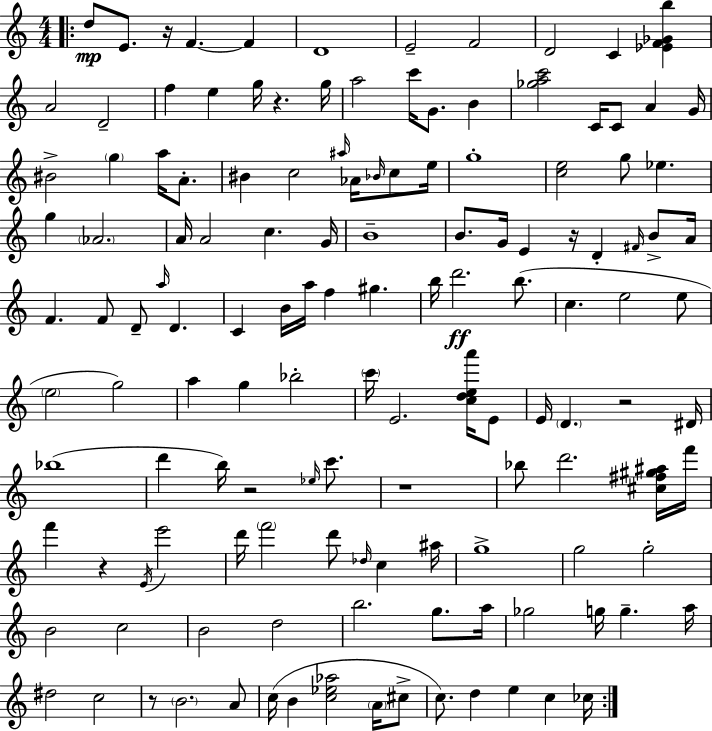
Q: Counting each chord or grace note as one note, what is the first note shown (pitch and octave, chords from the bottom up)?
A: D5